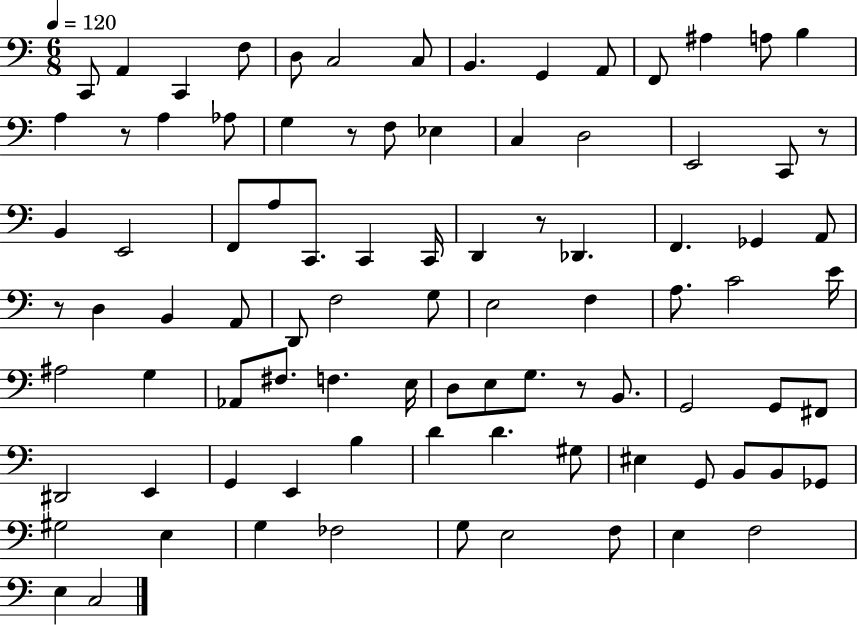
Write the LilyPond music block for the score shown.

{
  \clef bass
  \numericTimeSignature
  \time 6/8
  \key c \major
  \tempo 4 = 120
  c,8 a,4 c,4 f8 | d8 c2 c8 | b,4. g,4 a,8 | f,8 ais4 a8 b4 | \break a4 r8 a4 aes8 | g4 r8 f8 ees4 | c4 d2 | e,2 c,8 r8 | \break b,4 e,2 | f,8 a8 c,8. c,4 c,16 | d,4 r8 des,4. | f,4. ges,4 a,8 | \break r8 d4 b,4 a,8 | d,8 f2 g8 | e2 f4 | a8. c'2 e'16 | \break ais2 g4 | aes,8 fis8. f4. e16 | d8 e8 g8. r8 b,8. | g,2 g,8 fis,8 | \break dis,2 e,4 | g,4 e,4 b4 | d'4 d'4. gis8 | eis4 g,8 b,8 b,8 ges,8 | \break gis2 e4 | g4 fes2 | g8 e2 f8 | e4 f2 | \break e4 c2 | \bar "|."
}